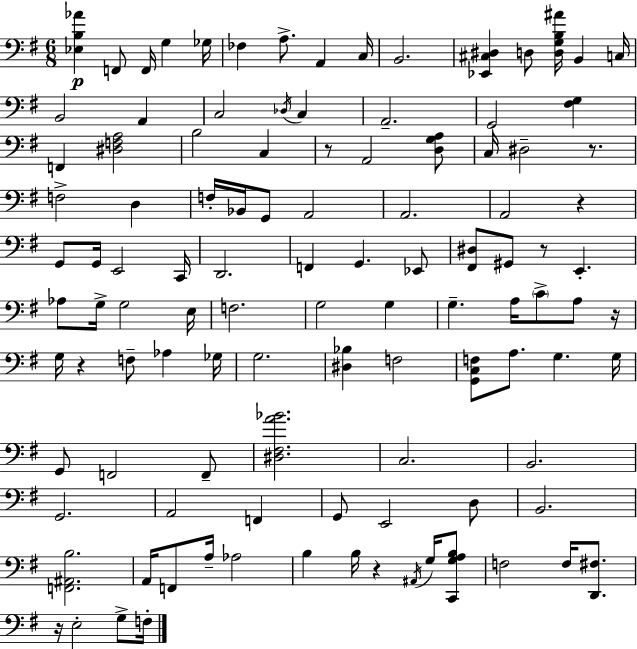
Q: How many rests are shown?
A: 8